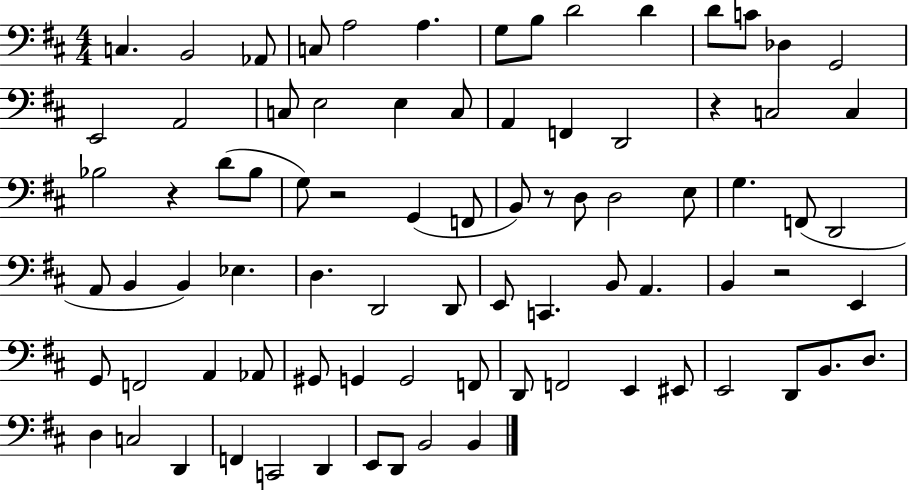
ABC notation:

X:1
T:
M:4/4
L:1/8
K:D clef=bass
=C,3 B,,4 _A,, | =C, A,4 A,3 | G, B, D4 D2 | D =C _D,2 G,,4 |
E,,4 A,,4 | =C, E,4 E,2 =C, | A,,2 =F,,2 D,,4 | z2 =C,4 =C,2 |
_B,4 z2 (D _B, | G,) z4 (G,,2 =F,, | B,,) z D, D,4 E, | G,3 (=F,, D,,4 |
A,, B,,2 B,,2) _E,3 | D,3 D,,4 D,, | E,, =C,,3 B,, A,,3 | B,,2 z4 E,,2 |
G,, =F,,4 A,,2 _A,, | ^G,, =G,,2 =G,,4 =F,, | D,, =F,,4 E,,2 ^E,, | E,,4 D,, B,,3/2 D,3/2 |
D,2 =C,4 D,,2 | =F,,2 =C,,4 D,,2 | E,, D,, B,,4 B,,2 |]